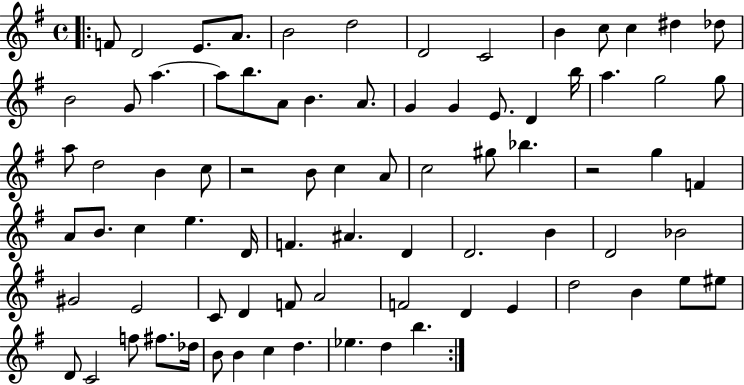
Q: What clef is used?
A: treble